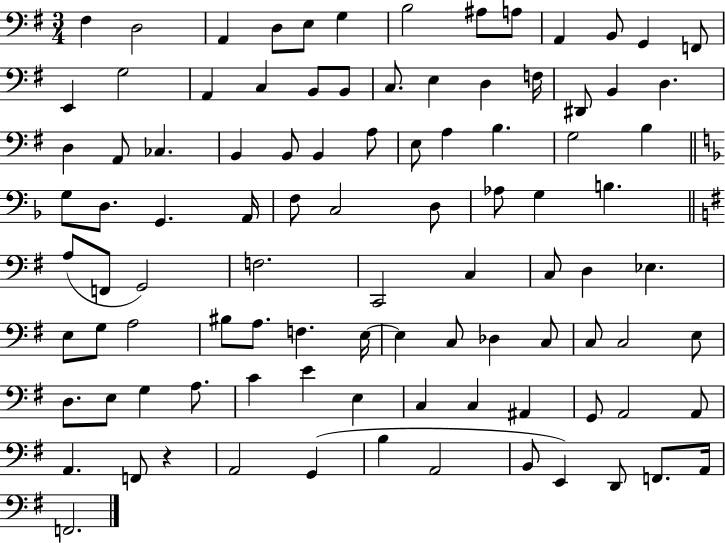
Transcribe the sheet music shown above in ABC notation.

X:1
T:
M:3/4
L:1/8
K:G clef=bass
F,2 D,4 | A,,2 D, E, G,2 | B,4 ^A, =A, | A,,2 B,, G,,2 =F,, |
E,,2 G,4 | A,,2 C,2 B,, B,, | C,3/2 E,2 D,2 =F,/2 | ^D,, B,,2 =D,3 |
D,2 A,, _C,3 | B,,2 B,, B,,2 A, | E, A,2 B,3 | G,4 B,2 ||
K:F clef=bass
G, D,3/2 G,,3 A,,/2 | F, C,4 D, | _A, G,2 =B,3 ||
K:G clef=bass
(A, =F,, G,,4) | =F,6 | C,,4 C,2 | C, D,2 _E,3 |
E, G, A,4 | ^B, A,3/2 =F,3 E,/2- | E,2 C, _D,2 C, | C, C,4 E, |
D,3/2 E, G,2 A,3/2 | C2 E2 E,2 | C,2 C,2 ^A,,2 | G,, A,,4 A,, |
A,,3 =F,, z2 | A,,4 (G,,2 | B,2 A,,4 | B,, E,,2) D,, =F,,3/2 A,,/2 |
=F,,6 |]